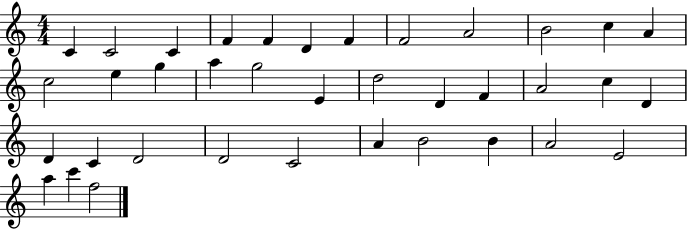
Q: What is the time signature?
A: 4/4